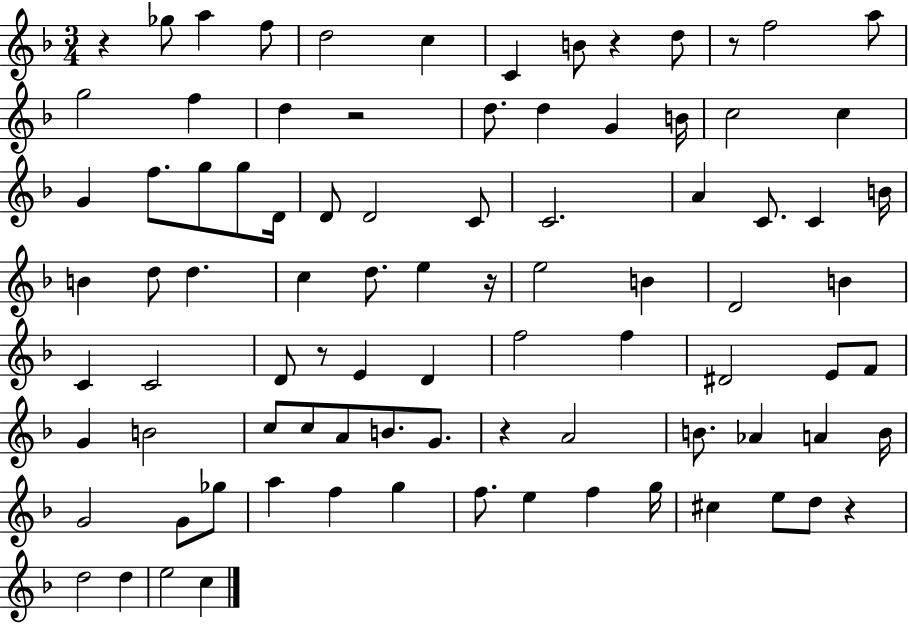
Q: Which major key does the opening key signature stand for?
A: F major